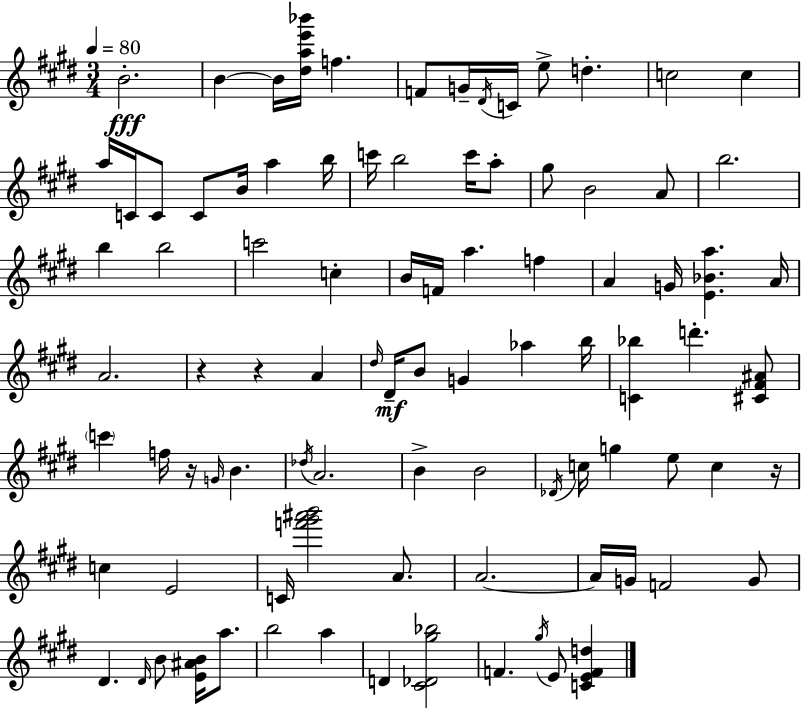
X:1
T:
M:3/4
L:1/8
Q:1/4=80
K:E
!fff!.B6 | B2- B/2 [dae'_b']/2 =f3 | =F !tenuto!=G/2 {/D/2} =C/2 !accent!e .=d3 | =c4 =c2 |
a/2 =C/2 =C =C B/2 a2 b/2 | =c'/2 b4 =c'/2 .a | g B4 A | b6 |
b2 b4 | =c'4 .=c2 | B/2 =F/2 a3 =f2 | A2 =G/2 [E_Ba]3 A/2 |
A6 | z2 z2 A2 | {d/2} !mf!!tenuto!D/2 B =G2 _a2 b/2 | [=C_b]2 .=d'3 [^CF^A] |
=c'2 =f/2 z/2 {=G/2} B3 | {/_d/2} A6 | !accent!B2 B4 | {/_D/2} =c/2 =g2 e =c2 z/2 |
=c2 E4 | =C/2 [=f'g'^a'b']4 =A3/2 | A6- | A/2 =G/2 =F4 =G |
D3 {D/2} B [E^AB]/2 =a3/2 | b4 a2 | =D2 [C_Dg_b]4 | =F3 {/g/2} E [=CE=F=d]2 |]